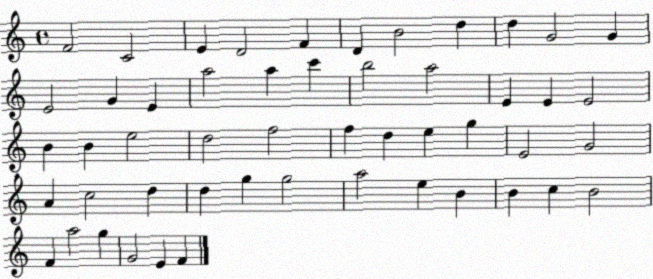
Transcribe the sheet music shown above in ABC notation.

X:1
T:
M:C
L:1/8
K:C
F4 C4 | E2 D4 F2 | D2 B4 d2 | d2 G4 G2 |
E4 G2 E2 | a4 a2 c'2 | b4 a4 | E2 E2 E4 |
B2 B2 e4 | d4 f4 | f2 d2 e2 g2 | E4 G4 |
A2 c4 d2 | d2 g2 g4 | a4 e2 B2 | B2 c2 B4 |
F2 a4 g2 | G4 E2 F2 |]